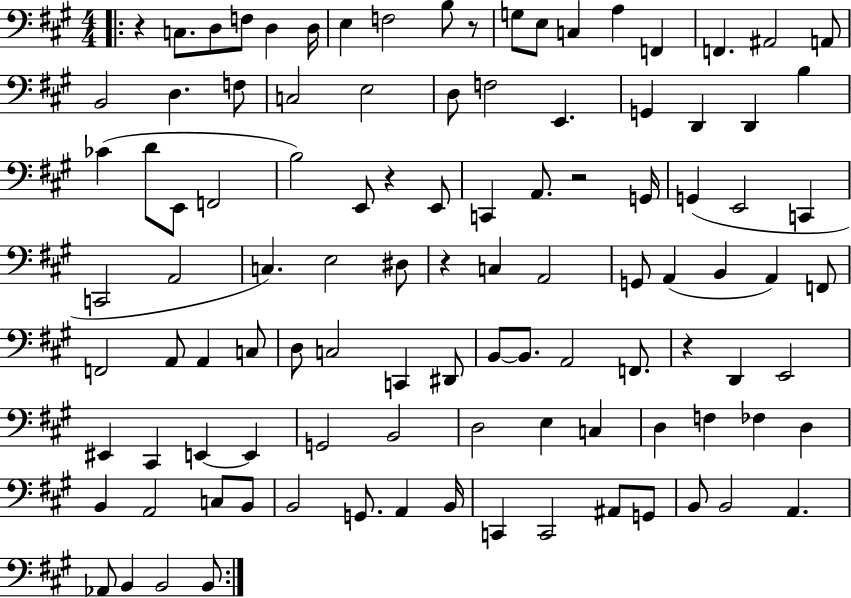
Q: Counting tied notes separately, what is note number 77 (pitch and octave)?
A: D3